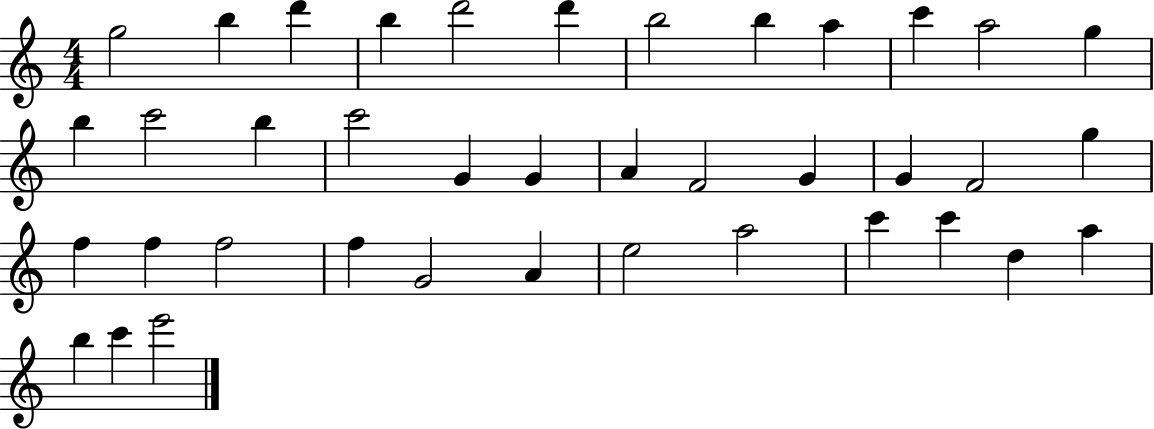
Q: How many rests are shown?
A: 0